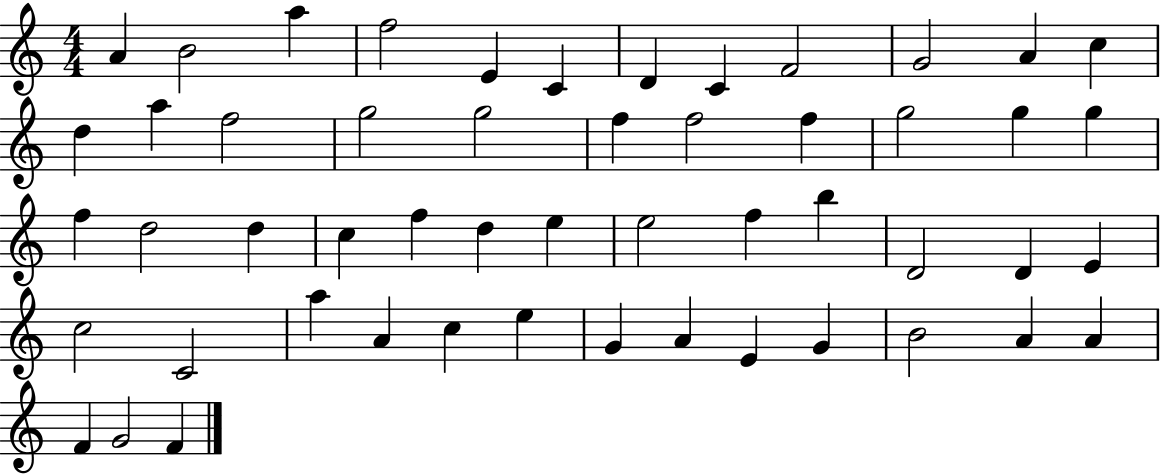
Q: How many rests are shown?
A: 0